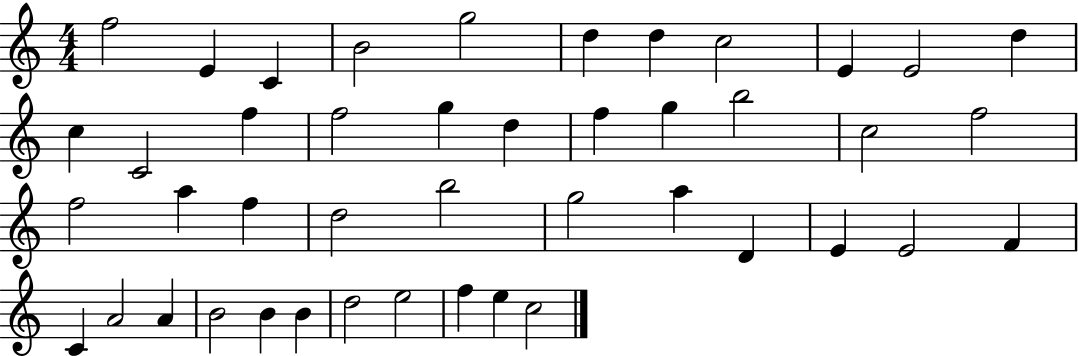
F5/h E4/q C4/q B4/h G5/h D5/q D5/q C5/h E4/q E4/h D5/q C5/q C4/h F5/q F5/h G5/q D5/q F5/q G5/q B5/h C5/h F5/h F5/h A5/q F5/q D5/h B5/h G5/h A5/q D4/q E4/q E4/h F4/q C4/q A4/h A4/q B4/h B4/q B4/q D5/h E5/h F5/q E5/q C5/h